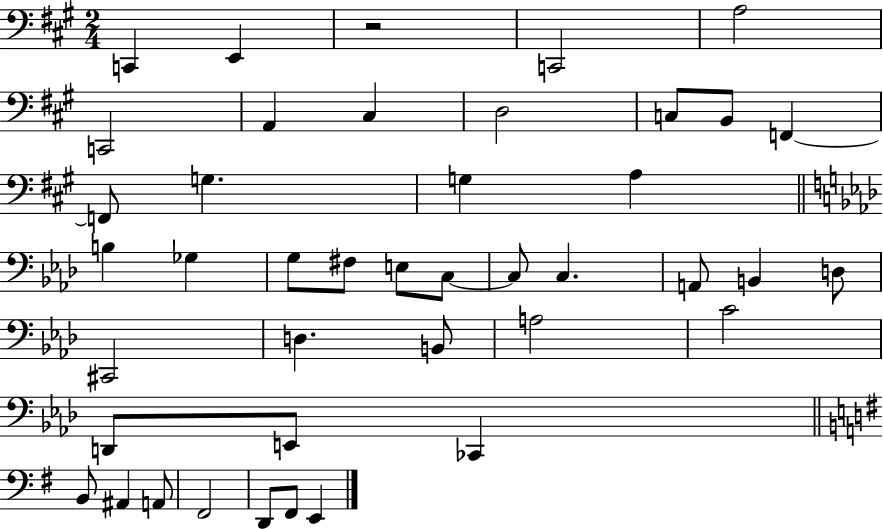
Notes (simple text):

C2/q E2/q R/h C2/h A3/h C2/h A2/q C#3/q D3/h C3/e B2/e F2/q F2/e G3/q. G3/q A3/q B3/q Gb3/q G3/e F#3/e E3/e C3/e C3/e C3/q. A2/e B2/q D3/e C#2/h D3/q. B2/e A3/h C4/h D2/e E2/e Cb2/q B2/e A#2/q A2/e F#2/h D2/e F#2/e E2/q